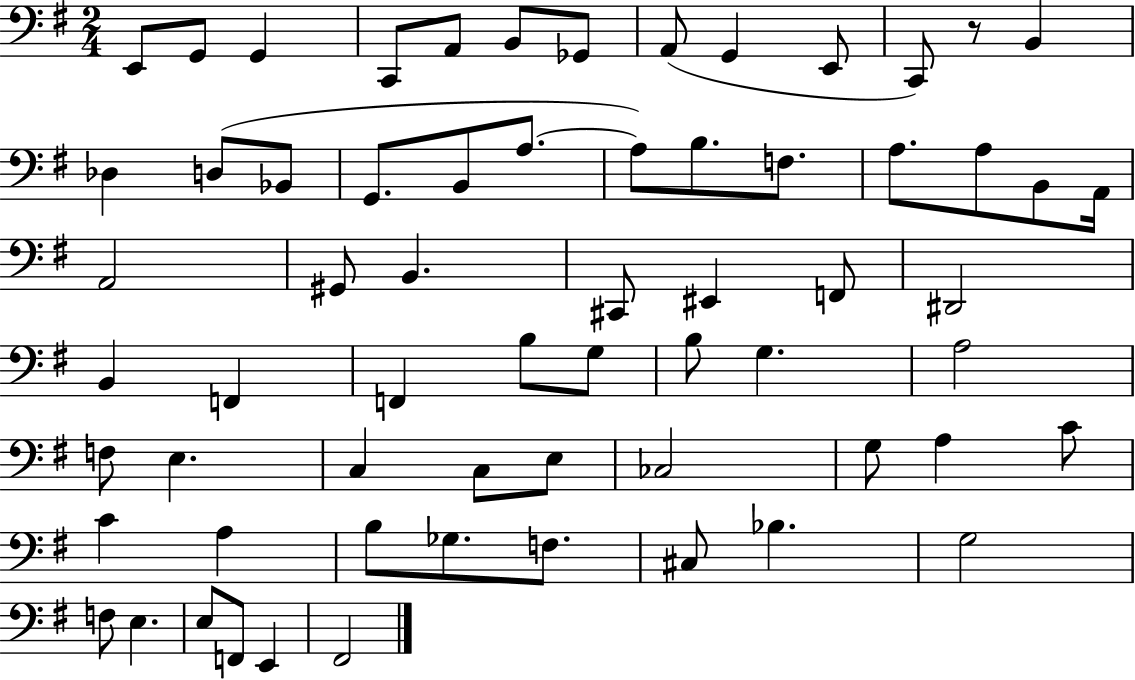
X:1
T:
M:2/4
L:1/8
K:G clef=bass
E,, G,, G,,2 | C,, A,, B,, _G,, | (A,, G,,2 E,, | C,,) z B,,2 |
_D,2 (=D, _B,, | G,,3/2 B,, A,3/2- | A,) B,3/2 =F,3/2 | A,3/2 A, B,, A,,/2 |
A,,4 | ^G,, B,,3 | ^C,, ^E,,2 =F,, | ^D,,4 |
B,,2 =F,,2 | =F,,2 B, G, | B, G,3 | A,4 |
=F, E,3 | C,2 C, E, | _C,4 | G, A,2 C |
C2 A,2 | B, _G,3/2 =F,3/2 | ^C, _B,3 | G,4 |
=F, E,3 | E, =F,, E,,2 | F,,4 |]